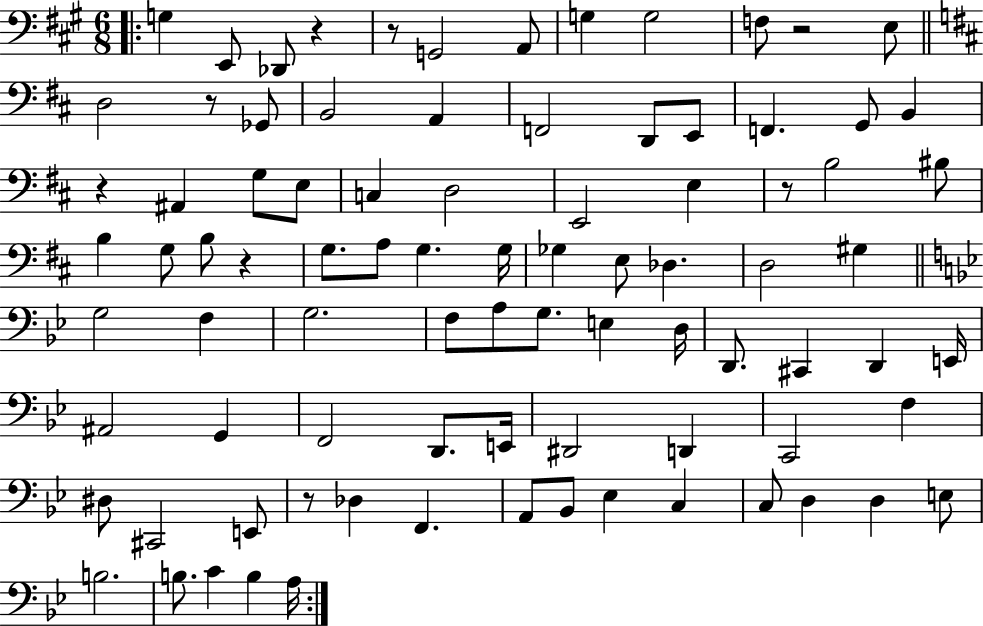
G3/q E2/e Db2/e R/q R/e G2/h A2/e G3/q G3/h F3/e R/h E3/e D3/h R/e Gb2/e B2/h A2/q F2/h D2/e E2/e F2/q. G2/e B2/q R/q A#2/q G3/e E3/e C3/q D3/h E2/h E3/q R/e B3/h B#3/e B3/q G3/e B3/e R/q G3/e. A3/e G3/q. G3/s Gb3/q E3/e Db3/q. D3/h G#3/q G3/h F3/q G3/h. F3/e A3/e G3/e. E3/q D3/s D2/e. C#2/q D2/q E2/s A#2/h G2/q F2/h D2/e. E2/s D#2/h D2/q C2/h F3/q D#3/e C#2/h E2/e R/e Db3/q F2/q. A2/e Bb2/e Eb3/q C3/q C3/e D3/q D3/q E3/e B3/h. B3/e. C4/q B3/q A3/s